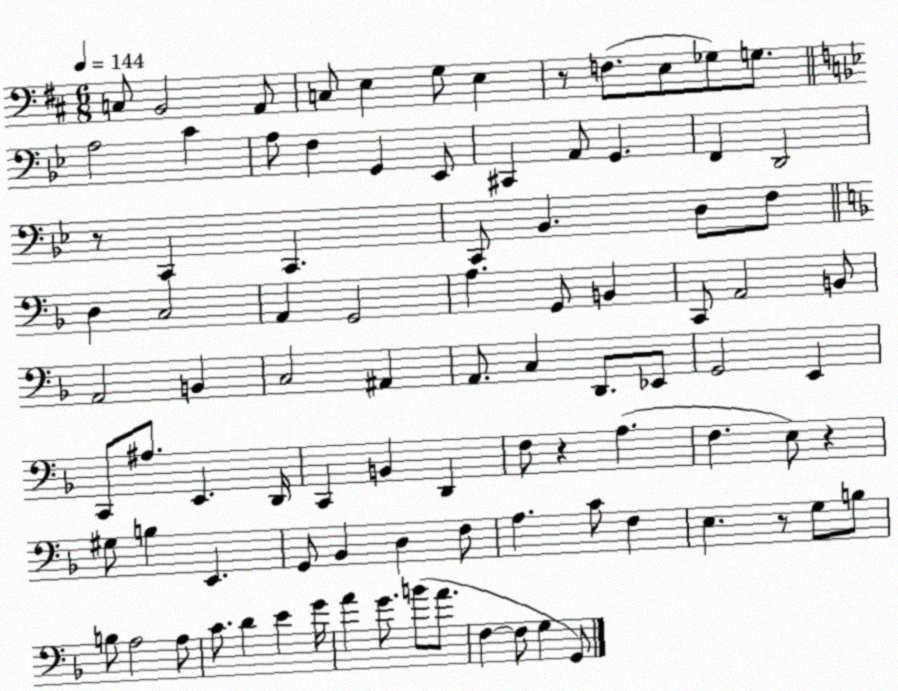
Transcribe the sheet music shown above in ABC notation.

X:1
T:
M:6/8
L:1/8
Q:1/4=144
K:D clef=bass
=C, B,,4 A,, | =C, E,2 G, E,2 | z (=F,3/2 E, _G,) =G,3/2 ||
K:Gm clef=bass
A,4 C2 | A, F,2 G,,2 E,, | ^C,,2 A,, G,,3 | F,,2 D,,4 |
z C,,2 C,,3 | C,, B,,3 D, F, ||
K:F clef=bass
D,2 C,4 | A,,2 G,,4 | A,3 G,, =B,,2 | C,, A,,4 =B,, |
A,,4 =B,,2 | C,4 ^A,,2 | A,,3/2 C,2 D,,3/2 _E,, | G,,4 E,,2 |
C,, ^A,3/2 E,,3 D,,/2 | C,,2 =B,,2 D,,2 | F, z2 (A,3 | F,3 E,) z2 |
^G, =B,2 E,,3 | G,, B,,2 D,2 F, | A,3 C F,2 | E,3 z G, =B, |
=B, A,4 A, | C3/2 D2 E2 G/2 | A2 G3/2 (=B A3/2 | F,2- F, G,2 G,,) |]